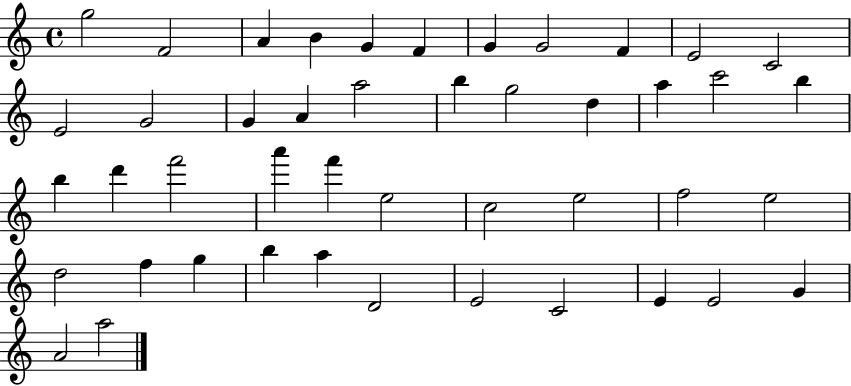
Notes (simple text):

G5/h F4/h A4/q B4/q G4/q F4/q G4/q G4/h F4/q E4/h C4/h E4/h G4/h G4/q A4/q A5/h B5/q G5/h D5/q A5/q C6/h B5/q B5/q D6/q F6/h A6/q F6/q E5/h C5/h E5/h F5/h E5/h D5/h F5/q G5/q B5/q A5/q D4/h E4/h C4/h E4/q E4/h G4/q A4/h A5/h